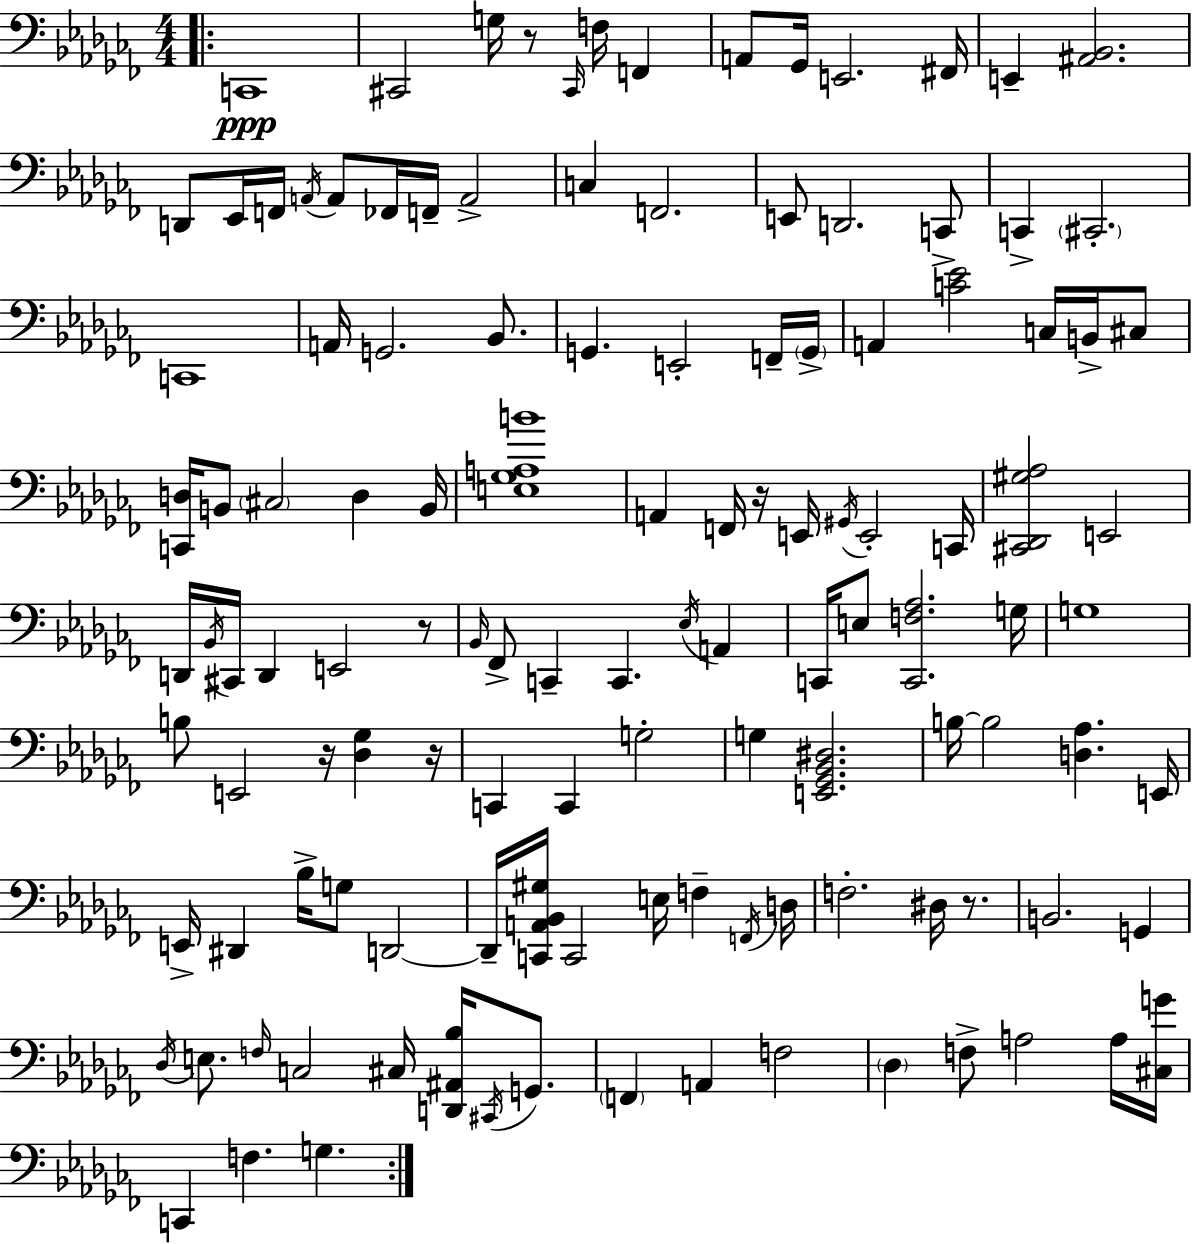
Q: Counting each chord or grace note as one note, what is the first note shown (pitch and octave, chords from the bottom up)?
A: C2